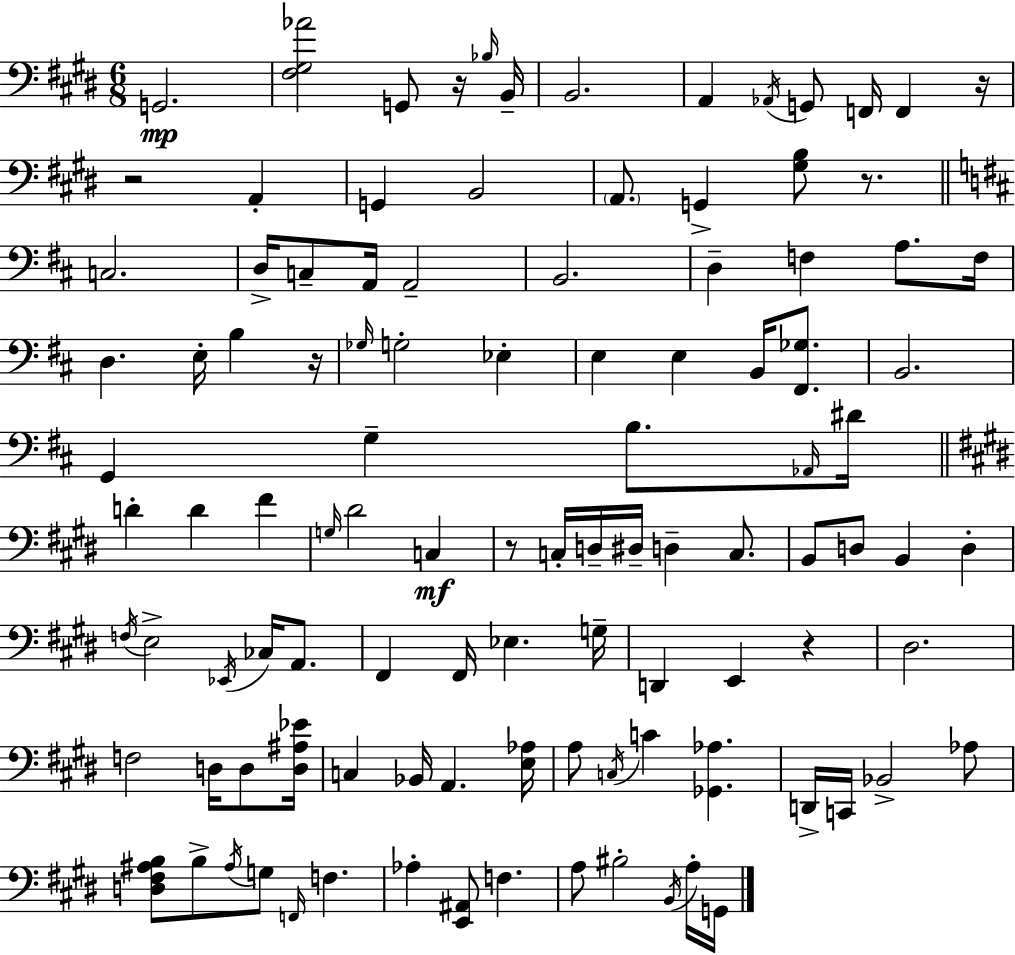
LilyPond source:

{
  \clef bass
  \numericTimeSignature
  \time 6/8
  \key e \major
  g,2.\mp | <fis gis aes'>2 g,8 r16 \grace { bes16 } b,16-- | b,2. | a,4 \acciaccatura { aes,16 } g,8 f,16 f,4 r16 | \break r2 a,4-. | g,4 b,2 | \parenthesize a,8. g,4-> <gis b>8 r8. | \bar "||" \break \key d \major c2. | d16-> c8-- a,16 a,2-- | b,2. | d4-- f4 a8. f16 | \break d4. e16-. b4 r16 | \grace { ges16 } g2-. ees4-. | e4 e4 b,16 <fis, ges>8. | b,2. | \break g,4 g4-- b8. \grace { aes,16 } dis'16 | \bar "||" \break \key e \major d'4-. d'4 fis'4 | \grace { g16 } dis'2 c4\mf | r8 c16-. d16-- dis16-- d4-- c8. | b,8 d8 b,4 d4-. | \break \acciaccatura { f16 } e2-> \acciaccatura { ees,16 } ces16 a,8. | fis,4 fis,16 ees4. g16-- | d,4 e,4 r4 | dis2. | \break f2 d16 d8 <d ais ees'>16 | c4 bes,16 a,4. <e aes>16 | a8 \acciaccatura { c16 } c'4 <ges, aes>4. | d,16-> c,16 bes,2-> aes8 | \break <d fis ais b>8 b8-> \acciaccatura { ais16 } g8 \grace { f,16 } f4. | aes4-. <e, ais,>8 f4. | a8 bis2-. \acciaccatura { b,16 } a16-. g,16 | \bar "|."
}